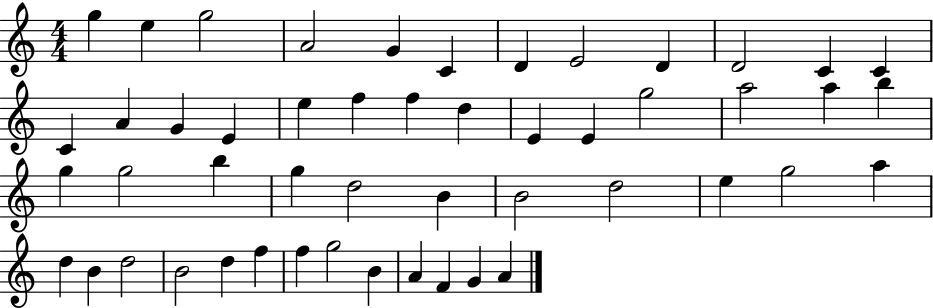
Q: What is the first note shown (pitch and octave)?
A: G5